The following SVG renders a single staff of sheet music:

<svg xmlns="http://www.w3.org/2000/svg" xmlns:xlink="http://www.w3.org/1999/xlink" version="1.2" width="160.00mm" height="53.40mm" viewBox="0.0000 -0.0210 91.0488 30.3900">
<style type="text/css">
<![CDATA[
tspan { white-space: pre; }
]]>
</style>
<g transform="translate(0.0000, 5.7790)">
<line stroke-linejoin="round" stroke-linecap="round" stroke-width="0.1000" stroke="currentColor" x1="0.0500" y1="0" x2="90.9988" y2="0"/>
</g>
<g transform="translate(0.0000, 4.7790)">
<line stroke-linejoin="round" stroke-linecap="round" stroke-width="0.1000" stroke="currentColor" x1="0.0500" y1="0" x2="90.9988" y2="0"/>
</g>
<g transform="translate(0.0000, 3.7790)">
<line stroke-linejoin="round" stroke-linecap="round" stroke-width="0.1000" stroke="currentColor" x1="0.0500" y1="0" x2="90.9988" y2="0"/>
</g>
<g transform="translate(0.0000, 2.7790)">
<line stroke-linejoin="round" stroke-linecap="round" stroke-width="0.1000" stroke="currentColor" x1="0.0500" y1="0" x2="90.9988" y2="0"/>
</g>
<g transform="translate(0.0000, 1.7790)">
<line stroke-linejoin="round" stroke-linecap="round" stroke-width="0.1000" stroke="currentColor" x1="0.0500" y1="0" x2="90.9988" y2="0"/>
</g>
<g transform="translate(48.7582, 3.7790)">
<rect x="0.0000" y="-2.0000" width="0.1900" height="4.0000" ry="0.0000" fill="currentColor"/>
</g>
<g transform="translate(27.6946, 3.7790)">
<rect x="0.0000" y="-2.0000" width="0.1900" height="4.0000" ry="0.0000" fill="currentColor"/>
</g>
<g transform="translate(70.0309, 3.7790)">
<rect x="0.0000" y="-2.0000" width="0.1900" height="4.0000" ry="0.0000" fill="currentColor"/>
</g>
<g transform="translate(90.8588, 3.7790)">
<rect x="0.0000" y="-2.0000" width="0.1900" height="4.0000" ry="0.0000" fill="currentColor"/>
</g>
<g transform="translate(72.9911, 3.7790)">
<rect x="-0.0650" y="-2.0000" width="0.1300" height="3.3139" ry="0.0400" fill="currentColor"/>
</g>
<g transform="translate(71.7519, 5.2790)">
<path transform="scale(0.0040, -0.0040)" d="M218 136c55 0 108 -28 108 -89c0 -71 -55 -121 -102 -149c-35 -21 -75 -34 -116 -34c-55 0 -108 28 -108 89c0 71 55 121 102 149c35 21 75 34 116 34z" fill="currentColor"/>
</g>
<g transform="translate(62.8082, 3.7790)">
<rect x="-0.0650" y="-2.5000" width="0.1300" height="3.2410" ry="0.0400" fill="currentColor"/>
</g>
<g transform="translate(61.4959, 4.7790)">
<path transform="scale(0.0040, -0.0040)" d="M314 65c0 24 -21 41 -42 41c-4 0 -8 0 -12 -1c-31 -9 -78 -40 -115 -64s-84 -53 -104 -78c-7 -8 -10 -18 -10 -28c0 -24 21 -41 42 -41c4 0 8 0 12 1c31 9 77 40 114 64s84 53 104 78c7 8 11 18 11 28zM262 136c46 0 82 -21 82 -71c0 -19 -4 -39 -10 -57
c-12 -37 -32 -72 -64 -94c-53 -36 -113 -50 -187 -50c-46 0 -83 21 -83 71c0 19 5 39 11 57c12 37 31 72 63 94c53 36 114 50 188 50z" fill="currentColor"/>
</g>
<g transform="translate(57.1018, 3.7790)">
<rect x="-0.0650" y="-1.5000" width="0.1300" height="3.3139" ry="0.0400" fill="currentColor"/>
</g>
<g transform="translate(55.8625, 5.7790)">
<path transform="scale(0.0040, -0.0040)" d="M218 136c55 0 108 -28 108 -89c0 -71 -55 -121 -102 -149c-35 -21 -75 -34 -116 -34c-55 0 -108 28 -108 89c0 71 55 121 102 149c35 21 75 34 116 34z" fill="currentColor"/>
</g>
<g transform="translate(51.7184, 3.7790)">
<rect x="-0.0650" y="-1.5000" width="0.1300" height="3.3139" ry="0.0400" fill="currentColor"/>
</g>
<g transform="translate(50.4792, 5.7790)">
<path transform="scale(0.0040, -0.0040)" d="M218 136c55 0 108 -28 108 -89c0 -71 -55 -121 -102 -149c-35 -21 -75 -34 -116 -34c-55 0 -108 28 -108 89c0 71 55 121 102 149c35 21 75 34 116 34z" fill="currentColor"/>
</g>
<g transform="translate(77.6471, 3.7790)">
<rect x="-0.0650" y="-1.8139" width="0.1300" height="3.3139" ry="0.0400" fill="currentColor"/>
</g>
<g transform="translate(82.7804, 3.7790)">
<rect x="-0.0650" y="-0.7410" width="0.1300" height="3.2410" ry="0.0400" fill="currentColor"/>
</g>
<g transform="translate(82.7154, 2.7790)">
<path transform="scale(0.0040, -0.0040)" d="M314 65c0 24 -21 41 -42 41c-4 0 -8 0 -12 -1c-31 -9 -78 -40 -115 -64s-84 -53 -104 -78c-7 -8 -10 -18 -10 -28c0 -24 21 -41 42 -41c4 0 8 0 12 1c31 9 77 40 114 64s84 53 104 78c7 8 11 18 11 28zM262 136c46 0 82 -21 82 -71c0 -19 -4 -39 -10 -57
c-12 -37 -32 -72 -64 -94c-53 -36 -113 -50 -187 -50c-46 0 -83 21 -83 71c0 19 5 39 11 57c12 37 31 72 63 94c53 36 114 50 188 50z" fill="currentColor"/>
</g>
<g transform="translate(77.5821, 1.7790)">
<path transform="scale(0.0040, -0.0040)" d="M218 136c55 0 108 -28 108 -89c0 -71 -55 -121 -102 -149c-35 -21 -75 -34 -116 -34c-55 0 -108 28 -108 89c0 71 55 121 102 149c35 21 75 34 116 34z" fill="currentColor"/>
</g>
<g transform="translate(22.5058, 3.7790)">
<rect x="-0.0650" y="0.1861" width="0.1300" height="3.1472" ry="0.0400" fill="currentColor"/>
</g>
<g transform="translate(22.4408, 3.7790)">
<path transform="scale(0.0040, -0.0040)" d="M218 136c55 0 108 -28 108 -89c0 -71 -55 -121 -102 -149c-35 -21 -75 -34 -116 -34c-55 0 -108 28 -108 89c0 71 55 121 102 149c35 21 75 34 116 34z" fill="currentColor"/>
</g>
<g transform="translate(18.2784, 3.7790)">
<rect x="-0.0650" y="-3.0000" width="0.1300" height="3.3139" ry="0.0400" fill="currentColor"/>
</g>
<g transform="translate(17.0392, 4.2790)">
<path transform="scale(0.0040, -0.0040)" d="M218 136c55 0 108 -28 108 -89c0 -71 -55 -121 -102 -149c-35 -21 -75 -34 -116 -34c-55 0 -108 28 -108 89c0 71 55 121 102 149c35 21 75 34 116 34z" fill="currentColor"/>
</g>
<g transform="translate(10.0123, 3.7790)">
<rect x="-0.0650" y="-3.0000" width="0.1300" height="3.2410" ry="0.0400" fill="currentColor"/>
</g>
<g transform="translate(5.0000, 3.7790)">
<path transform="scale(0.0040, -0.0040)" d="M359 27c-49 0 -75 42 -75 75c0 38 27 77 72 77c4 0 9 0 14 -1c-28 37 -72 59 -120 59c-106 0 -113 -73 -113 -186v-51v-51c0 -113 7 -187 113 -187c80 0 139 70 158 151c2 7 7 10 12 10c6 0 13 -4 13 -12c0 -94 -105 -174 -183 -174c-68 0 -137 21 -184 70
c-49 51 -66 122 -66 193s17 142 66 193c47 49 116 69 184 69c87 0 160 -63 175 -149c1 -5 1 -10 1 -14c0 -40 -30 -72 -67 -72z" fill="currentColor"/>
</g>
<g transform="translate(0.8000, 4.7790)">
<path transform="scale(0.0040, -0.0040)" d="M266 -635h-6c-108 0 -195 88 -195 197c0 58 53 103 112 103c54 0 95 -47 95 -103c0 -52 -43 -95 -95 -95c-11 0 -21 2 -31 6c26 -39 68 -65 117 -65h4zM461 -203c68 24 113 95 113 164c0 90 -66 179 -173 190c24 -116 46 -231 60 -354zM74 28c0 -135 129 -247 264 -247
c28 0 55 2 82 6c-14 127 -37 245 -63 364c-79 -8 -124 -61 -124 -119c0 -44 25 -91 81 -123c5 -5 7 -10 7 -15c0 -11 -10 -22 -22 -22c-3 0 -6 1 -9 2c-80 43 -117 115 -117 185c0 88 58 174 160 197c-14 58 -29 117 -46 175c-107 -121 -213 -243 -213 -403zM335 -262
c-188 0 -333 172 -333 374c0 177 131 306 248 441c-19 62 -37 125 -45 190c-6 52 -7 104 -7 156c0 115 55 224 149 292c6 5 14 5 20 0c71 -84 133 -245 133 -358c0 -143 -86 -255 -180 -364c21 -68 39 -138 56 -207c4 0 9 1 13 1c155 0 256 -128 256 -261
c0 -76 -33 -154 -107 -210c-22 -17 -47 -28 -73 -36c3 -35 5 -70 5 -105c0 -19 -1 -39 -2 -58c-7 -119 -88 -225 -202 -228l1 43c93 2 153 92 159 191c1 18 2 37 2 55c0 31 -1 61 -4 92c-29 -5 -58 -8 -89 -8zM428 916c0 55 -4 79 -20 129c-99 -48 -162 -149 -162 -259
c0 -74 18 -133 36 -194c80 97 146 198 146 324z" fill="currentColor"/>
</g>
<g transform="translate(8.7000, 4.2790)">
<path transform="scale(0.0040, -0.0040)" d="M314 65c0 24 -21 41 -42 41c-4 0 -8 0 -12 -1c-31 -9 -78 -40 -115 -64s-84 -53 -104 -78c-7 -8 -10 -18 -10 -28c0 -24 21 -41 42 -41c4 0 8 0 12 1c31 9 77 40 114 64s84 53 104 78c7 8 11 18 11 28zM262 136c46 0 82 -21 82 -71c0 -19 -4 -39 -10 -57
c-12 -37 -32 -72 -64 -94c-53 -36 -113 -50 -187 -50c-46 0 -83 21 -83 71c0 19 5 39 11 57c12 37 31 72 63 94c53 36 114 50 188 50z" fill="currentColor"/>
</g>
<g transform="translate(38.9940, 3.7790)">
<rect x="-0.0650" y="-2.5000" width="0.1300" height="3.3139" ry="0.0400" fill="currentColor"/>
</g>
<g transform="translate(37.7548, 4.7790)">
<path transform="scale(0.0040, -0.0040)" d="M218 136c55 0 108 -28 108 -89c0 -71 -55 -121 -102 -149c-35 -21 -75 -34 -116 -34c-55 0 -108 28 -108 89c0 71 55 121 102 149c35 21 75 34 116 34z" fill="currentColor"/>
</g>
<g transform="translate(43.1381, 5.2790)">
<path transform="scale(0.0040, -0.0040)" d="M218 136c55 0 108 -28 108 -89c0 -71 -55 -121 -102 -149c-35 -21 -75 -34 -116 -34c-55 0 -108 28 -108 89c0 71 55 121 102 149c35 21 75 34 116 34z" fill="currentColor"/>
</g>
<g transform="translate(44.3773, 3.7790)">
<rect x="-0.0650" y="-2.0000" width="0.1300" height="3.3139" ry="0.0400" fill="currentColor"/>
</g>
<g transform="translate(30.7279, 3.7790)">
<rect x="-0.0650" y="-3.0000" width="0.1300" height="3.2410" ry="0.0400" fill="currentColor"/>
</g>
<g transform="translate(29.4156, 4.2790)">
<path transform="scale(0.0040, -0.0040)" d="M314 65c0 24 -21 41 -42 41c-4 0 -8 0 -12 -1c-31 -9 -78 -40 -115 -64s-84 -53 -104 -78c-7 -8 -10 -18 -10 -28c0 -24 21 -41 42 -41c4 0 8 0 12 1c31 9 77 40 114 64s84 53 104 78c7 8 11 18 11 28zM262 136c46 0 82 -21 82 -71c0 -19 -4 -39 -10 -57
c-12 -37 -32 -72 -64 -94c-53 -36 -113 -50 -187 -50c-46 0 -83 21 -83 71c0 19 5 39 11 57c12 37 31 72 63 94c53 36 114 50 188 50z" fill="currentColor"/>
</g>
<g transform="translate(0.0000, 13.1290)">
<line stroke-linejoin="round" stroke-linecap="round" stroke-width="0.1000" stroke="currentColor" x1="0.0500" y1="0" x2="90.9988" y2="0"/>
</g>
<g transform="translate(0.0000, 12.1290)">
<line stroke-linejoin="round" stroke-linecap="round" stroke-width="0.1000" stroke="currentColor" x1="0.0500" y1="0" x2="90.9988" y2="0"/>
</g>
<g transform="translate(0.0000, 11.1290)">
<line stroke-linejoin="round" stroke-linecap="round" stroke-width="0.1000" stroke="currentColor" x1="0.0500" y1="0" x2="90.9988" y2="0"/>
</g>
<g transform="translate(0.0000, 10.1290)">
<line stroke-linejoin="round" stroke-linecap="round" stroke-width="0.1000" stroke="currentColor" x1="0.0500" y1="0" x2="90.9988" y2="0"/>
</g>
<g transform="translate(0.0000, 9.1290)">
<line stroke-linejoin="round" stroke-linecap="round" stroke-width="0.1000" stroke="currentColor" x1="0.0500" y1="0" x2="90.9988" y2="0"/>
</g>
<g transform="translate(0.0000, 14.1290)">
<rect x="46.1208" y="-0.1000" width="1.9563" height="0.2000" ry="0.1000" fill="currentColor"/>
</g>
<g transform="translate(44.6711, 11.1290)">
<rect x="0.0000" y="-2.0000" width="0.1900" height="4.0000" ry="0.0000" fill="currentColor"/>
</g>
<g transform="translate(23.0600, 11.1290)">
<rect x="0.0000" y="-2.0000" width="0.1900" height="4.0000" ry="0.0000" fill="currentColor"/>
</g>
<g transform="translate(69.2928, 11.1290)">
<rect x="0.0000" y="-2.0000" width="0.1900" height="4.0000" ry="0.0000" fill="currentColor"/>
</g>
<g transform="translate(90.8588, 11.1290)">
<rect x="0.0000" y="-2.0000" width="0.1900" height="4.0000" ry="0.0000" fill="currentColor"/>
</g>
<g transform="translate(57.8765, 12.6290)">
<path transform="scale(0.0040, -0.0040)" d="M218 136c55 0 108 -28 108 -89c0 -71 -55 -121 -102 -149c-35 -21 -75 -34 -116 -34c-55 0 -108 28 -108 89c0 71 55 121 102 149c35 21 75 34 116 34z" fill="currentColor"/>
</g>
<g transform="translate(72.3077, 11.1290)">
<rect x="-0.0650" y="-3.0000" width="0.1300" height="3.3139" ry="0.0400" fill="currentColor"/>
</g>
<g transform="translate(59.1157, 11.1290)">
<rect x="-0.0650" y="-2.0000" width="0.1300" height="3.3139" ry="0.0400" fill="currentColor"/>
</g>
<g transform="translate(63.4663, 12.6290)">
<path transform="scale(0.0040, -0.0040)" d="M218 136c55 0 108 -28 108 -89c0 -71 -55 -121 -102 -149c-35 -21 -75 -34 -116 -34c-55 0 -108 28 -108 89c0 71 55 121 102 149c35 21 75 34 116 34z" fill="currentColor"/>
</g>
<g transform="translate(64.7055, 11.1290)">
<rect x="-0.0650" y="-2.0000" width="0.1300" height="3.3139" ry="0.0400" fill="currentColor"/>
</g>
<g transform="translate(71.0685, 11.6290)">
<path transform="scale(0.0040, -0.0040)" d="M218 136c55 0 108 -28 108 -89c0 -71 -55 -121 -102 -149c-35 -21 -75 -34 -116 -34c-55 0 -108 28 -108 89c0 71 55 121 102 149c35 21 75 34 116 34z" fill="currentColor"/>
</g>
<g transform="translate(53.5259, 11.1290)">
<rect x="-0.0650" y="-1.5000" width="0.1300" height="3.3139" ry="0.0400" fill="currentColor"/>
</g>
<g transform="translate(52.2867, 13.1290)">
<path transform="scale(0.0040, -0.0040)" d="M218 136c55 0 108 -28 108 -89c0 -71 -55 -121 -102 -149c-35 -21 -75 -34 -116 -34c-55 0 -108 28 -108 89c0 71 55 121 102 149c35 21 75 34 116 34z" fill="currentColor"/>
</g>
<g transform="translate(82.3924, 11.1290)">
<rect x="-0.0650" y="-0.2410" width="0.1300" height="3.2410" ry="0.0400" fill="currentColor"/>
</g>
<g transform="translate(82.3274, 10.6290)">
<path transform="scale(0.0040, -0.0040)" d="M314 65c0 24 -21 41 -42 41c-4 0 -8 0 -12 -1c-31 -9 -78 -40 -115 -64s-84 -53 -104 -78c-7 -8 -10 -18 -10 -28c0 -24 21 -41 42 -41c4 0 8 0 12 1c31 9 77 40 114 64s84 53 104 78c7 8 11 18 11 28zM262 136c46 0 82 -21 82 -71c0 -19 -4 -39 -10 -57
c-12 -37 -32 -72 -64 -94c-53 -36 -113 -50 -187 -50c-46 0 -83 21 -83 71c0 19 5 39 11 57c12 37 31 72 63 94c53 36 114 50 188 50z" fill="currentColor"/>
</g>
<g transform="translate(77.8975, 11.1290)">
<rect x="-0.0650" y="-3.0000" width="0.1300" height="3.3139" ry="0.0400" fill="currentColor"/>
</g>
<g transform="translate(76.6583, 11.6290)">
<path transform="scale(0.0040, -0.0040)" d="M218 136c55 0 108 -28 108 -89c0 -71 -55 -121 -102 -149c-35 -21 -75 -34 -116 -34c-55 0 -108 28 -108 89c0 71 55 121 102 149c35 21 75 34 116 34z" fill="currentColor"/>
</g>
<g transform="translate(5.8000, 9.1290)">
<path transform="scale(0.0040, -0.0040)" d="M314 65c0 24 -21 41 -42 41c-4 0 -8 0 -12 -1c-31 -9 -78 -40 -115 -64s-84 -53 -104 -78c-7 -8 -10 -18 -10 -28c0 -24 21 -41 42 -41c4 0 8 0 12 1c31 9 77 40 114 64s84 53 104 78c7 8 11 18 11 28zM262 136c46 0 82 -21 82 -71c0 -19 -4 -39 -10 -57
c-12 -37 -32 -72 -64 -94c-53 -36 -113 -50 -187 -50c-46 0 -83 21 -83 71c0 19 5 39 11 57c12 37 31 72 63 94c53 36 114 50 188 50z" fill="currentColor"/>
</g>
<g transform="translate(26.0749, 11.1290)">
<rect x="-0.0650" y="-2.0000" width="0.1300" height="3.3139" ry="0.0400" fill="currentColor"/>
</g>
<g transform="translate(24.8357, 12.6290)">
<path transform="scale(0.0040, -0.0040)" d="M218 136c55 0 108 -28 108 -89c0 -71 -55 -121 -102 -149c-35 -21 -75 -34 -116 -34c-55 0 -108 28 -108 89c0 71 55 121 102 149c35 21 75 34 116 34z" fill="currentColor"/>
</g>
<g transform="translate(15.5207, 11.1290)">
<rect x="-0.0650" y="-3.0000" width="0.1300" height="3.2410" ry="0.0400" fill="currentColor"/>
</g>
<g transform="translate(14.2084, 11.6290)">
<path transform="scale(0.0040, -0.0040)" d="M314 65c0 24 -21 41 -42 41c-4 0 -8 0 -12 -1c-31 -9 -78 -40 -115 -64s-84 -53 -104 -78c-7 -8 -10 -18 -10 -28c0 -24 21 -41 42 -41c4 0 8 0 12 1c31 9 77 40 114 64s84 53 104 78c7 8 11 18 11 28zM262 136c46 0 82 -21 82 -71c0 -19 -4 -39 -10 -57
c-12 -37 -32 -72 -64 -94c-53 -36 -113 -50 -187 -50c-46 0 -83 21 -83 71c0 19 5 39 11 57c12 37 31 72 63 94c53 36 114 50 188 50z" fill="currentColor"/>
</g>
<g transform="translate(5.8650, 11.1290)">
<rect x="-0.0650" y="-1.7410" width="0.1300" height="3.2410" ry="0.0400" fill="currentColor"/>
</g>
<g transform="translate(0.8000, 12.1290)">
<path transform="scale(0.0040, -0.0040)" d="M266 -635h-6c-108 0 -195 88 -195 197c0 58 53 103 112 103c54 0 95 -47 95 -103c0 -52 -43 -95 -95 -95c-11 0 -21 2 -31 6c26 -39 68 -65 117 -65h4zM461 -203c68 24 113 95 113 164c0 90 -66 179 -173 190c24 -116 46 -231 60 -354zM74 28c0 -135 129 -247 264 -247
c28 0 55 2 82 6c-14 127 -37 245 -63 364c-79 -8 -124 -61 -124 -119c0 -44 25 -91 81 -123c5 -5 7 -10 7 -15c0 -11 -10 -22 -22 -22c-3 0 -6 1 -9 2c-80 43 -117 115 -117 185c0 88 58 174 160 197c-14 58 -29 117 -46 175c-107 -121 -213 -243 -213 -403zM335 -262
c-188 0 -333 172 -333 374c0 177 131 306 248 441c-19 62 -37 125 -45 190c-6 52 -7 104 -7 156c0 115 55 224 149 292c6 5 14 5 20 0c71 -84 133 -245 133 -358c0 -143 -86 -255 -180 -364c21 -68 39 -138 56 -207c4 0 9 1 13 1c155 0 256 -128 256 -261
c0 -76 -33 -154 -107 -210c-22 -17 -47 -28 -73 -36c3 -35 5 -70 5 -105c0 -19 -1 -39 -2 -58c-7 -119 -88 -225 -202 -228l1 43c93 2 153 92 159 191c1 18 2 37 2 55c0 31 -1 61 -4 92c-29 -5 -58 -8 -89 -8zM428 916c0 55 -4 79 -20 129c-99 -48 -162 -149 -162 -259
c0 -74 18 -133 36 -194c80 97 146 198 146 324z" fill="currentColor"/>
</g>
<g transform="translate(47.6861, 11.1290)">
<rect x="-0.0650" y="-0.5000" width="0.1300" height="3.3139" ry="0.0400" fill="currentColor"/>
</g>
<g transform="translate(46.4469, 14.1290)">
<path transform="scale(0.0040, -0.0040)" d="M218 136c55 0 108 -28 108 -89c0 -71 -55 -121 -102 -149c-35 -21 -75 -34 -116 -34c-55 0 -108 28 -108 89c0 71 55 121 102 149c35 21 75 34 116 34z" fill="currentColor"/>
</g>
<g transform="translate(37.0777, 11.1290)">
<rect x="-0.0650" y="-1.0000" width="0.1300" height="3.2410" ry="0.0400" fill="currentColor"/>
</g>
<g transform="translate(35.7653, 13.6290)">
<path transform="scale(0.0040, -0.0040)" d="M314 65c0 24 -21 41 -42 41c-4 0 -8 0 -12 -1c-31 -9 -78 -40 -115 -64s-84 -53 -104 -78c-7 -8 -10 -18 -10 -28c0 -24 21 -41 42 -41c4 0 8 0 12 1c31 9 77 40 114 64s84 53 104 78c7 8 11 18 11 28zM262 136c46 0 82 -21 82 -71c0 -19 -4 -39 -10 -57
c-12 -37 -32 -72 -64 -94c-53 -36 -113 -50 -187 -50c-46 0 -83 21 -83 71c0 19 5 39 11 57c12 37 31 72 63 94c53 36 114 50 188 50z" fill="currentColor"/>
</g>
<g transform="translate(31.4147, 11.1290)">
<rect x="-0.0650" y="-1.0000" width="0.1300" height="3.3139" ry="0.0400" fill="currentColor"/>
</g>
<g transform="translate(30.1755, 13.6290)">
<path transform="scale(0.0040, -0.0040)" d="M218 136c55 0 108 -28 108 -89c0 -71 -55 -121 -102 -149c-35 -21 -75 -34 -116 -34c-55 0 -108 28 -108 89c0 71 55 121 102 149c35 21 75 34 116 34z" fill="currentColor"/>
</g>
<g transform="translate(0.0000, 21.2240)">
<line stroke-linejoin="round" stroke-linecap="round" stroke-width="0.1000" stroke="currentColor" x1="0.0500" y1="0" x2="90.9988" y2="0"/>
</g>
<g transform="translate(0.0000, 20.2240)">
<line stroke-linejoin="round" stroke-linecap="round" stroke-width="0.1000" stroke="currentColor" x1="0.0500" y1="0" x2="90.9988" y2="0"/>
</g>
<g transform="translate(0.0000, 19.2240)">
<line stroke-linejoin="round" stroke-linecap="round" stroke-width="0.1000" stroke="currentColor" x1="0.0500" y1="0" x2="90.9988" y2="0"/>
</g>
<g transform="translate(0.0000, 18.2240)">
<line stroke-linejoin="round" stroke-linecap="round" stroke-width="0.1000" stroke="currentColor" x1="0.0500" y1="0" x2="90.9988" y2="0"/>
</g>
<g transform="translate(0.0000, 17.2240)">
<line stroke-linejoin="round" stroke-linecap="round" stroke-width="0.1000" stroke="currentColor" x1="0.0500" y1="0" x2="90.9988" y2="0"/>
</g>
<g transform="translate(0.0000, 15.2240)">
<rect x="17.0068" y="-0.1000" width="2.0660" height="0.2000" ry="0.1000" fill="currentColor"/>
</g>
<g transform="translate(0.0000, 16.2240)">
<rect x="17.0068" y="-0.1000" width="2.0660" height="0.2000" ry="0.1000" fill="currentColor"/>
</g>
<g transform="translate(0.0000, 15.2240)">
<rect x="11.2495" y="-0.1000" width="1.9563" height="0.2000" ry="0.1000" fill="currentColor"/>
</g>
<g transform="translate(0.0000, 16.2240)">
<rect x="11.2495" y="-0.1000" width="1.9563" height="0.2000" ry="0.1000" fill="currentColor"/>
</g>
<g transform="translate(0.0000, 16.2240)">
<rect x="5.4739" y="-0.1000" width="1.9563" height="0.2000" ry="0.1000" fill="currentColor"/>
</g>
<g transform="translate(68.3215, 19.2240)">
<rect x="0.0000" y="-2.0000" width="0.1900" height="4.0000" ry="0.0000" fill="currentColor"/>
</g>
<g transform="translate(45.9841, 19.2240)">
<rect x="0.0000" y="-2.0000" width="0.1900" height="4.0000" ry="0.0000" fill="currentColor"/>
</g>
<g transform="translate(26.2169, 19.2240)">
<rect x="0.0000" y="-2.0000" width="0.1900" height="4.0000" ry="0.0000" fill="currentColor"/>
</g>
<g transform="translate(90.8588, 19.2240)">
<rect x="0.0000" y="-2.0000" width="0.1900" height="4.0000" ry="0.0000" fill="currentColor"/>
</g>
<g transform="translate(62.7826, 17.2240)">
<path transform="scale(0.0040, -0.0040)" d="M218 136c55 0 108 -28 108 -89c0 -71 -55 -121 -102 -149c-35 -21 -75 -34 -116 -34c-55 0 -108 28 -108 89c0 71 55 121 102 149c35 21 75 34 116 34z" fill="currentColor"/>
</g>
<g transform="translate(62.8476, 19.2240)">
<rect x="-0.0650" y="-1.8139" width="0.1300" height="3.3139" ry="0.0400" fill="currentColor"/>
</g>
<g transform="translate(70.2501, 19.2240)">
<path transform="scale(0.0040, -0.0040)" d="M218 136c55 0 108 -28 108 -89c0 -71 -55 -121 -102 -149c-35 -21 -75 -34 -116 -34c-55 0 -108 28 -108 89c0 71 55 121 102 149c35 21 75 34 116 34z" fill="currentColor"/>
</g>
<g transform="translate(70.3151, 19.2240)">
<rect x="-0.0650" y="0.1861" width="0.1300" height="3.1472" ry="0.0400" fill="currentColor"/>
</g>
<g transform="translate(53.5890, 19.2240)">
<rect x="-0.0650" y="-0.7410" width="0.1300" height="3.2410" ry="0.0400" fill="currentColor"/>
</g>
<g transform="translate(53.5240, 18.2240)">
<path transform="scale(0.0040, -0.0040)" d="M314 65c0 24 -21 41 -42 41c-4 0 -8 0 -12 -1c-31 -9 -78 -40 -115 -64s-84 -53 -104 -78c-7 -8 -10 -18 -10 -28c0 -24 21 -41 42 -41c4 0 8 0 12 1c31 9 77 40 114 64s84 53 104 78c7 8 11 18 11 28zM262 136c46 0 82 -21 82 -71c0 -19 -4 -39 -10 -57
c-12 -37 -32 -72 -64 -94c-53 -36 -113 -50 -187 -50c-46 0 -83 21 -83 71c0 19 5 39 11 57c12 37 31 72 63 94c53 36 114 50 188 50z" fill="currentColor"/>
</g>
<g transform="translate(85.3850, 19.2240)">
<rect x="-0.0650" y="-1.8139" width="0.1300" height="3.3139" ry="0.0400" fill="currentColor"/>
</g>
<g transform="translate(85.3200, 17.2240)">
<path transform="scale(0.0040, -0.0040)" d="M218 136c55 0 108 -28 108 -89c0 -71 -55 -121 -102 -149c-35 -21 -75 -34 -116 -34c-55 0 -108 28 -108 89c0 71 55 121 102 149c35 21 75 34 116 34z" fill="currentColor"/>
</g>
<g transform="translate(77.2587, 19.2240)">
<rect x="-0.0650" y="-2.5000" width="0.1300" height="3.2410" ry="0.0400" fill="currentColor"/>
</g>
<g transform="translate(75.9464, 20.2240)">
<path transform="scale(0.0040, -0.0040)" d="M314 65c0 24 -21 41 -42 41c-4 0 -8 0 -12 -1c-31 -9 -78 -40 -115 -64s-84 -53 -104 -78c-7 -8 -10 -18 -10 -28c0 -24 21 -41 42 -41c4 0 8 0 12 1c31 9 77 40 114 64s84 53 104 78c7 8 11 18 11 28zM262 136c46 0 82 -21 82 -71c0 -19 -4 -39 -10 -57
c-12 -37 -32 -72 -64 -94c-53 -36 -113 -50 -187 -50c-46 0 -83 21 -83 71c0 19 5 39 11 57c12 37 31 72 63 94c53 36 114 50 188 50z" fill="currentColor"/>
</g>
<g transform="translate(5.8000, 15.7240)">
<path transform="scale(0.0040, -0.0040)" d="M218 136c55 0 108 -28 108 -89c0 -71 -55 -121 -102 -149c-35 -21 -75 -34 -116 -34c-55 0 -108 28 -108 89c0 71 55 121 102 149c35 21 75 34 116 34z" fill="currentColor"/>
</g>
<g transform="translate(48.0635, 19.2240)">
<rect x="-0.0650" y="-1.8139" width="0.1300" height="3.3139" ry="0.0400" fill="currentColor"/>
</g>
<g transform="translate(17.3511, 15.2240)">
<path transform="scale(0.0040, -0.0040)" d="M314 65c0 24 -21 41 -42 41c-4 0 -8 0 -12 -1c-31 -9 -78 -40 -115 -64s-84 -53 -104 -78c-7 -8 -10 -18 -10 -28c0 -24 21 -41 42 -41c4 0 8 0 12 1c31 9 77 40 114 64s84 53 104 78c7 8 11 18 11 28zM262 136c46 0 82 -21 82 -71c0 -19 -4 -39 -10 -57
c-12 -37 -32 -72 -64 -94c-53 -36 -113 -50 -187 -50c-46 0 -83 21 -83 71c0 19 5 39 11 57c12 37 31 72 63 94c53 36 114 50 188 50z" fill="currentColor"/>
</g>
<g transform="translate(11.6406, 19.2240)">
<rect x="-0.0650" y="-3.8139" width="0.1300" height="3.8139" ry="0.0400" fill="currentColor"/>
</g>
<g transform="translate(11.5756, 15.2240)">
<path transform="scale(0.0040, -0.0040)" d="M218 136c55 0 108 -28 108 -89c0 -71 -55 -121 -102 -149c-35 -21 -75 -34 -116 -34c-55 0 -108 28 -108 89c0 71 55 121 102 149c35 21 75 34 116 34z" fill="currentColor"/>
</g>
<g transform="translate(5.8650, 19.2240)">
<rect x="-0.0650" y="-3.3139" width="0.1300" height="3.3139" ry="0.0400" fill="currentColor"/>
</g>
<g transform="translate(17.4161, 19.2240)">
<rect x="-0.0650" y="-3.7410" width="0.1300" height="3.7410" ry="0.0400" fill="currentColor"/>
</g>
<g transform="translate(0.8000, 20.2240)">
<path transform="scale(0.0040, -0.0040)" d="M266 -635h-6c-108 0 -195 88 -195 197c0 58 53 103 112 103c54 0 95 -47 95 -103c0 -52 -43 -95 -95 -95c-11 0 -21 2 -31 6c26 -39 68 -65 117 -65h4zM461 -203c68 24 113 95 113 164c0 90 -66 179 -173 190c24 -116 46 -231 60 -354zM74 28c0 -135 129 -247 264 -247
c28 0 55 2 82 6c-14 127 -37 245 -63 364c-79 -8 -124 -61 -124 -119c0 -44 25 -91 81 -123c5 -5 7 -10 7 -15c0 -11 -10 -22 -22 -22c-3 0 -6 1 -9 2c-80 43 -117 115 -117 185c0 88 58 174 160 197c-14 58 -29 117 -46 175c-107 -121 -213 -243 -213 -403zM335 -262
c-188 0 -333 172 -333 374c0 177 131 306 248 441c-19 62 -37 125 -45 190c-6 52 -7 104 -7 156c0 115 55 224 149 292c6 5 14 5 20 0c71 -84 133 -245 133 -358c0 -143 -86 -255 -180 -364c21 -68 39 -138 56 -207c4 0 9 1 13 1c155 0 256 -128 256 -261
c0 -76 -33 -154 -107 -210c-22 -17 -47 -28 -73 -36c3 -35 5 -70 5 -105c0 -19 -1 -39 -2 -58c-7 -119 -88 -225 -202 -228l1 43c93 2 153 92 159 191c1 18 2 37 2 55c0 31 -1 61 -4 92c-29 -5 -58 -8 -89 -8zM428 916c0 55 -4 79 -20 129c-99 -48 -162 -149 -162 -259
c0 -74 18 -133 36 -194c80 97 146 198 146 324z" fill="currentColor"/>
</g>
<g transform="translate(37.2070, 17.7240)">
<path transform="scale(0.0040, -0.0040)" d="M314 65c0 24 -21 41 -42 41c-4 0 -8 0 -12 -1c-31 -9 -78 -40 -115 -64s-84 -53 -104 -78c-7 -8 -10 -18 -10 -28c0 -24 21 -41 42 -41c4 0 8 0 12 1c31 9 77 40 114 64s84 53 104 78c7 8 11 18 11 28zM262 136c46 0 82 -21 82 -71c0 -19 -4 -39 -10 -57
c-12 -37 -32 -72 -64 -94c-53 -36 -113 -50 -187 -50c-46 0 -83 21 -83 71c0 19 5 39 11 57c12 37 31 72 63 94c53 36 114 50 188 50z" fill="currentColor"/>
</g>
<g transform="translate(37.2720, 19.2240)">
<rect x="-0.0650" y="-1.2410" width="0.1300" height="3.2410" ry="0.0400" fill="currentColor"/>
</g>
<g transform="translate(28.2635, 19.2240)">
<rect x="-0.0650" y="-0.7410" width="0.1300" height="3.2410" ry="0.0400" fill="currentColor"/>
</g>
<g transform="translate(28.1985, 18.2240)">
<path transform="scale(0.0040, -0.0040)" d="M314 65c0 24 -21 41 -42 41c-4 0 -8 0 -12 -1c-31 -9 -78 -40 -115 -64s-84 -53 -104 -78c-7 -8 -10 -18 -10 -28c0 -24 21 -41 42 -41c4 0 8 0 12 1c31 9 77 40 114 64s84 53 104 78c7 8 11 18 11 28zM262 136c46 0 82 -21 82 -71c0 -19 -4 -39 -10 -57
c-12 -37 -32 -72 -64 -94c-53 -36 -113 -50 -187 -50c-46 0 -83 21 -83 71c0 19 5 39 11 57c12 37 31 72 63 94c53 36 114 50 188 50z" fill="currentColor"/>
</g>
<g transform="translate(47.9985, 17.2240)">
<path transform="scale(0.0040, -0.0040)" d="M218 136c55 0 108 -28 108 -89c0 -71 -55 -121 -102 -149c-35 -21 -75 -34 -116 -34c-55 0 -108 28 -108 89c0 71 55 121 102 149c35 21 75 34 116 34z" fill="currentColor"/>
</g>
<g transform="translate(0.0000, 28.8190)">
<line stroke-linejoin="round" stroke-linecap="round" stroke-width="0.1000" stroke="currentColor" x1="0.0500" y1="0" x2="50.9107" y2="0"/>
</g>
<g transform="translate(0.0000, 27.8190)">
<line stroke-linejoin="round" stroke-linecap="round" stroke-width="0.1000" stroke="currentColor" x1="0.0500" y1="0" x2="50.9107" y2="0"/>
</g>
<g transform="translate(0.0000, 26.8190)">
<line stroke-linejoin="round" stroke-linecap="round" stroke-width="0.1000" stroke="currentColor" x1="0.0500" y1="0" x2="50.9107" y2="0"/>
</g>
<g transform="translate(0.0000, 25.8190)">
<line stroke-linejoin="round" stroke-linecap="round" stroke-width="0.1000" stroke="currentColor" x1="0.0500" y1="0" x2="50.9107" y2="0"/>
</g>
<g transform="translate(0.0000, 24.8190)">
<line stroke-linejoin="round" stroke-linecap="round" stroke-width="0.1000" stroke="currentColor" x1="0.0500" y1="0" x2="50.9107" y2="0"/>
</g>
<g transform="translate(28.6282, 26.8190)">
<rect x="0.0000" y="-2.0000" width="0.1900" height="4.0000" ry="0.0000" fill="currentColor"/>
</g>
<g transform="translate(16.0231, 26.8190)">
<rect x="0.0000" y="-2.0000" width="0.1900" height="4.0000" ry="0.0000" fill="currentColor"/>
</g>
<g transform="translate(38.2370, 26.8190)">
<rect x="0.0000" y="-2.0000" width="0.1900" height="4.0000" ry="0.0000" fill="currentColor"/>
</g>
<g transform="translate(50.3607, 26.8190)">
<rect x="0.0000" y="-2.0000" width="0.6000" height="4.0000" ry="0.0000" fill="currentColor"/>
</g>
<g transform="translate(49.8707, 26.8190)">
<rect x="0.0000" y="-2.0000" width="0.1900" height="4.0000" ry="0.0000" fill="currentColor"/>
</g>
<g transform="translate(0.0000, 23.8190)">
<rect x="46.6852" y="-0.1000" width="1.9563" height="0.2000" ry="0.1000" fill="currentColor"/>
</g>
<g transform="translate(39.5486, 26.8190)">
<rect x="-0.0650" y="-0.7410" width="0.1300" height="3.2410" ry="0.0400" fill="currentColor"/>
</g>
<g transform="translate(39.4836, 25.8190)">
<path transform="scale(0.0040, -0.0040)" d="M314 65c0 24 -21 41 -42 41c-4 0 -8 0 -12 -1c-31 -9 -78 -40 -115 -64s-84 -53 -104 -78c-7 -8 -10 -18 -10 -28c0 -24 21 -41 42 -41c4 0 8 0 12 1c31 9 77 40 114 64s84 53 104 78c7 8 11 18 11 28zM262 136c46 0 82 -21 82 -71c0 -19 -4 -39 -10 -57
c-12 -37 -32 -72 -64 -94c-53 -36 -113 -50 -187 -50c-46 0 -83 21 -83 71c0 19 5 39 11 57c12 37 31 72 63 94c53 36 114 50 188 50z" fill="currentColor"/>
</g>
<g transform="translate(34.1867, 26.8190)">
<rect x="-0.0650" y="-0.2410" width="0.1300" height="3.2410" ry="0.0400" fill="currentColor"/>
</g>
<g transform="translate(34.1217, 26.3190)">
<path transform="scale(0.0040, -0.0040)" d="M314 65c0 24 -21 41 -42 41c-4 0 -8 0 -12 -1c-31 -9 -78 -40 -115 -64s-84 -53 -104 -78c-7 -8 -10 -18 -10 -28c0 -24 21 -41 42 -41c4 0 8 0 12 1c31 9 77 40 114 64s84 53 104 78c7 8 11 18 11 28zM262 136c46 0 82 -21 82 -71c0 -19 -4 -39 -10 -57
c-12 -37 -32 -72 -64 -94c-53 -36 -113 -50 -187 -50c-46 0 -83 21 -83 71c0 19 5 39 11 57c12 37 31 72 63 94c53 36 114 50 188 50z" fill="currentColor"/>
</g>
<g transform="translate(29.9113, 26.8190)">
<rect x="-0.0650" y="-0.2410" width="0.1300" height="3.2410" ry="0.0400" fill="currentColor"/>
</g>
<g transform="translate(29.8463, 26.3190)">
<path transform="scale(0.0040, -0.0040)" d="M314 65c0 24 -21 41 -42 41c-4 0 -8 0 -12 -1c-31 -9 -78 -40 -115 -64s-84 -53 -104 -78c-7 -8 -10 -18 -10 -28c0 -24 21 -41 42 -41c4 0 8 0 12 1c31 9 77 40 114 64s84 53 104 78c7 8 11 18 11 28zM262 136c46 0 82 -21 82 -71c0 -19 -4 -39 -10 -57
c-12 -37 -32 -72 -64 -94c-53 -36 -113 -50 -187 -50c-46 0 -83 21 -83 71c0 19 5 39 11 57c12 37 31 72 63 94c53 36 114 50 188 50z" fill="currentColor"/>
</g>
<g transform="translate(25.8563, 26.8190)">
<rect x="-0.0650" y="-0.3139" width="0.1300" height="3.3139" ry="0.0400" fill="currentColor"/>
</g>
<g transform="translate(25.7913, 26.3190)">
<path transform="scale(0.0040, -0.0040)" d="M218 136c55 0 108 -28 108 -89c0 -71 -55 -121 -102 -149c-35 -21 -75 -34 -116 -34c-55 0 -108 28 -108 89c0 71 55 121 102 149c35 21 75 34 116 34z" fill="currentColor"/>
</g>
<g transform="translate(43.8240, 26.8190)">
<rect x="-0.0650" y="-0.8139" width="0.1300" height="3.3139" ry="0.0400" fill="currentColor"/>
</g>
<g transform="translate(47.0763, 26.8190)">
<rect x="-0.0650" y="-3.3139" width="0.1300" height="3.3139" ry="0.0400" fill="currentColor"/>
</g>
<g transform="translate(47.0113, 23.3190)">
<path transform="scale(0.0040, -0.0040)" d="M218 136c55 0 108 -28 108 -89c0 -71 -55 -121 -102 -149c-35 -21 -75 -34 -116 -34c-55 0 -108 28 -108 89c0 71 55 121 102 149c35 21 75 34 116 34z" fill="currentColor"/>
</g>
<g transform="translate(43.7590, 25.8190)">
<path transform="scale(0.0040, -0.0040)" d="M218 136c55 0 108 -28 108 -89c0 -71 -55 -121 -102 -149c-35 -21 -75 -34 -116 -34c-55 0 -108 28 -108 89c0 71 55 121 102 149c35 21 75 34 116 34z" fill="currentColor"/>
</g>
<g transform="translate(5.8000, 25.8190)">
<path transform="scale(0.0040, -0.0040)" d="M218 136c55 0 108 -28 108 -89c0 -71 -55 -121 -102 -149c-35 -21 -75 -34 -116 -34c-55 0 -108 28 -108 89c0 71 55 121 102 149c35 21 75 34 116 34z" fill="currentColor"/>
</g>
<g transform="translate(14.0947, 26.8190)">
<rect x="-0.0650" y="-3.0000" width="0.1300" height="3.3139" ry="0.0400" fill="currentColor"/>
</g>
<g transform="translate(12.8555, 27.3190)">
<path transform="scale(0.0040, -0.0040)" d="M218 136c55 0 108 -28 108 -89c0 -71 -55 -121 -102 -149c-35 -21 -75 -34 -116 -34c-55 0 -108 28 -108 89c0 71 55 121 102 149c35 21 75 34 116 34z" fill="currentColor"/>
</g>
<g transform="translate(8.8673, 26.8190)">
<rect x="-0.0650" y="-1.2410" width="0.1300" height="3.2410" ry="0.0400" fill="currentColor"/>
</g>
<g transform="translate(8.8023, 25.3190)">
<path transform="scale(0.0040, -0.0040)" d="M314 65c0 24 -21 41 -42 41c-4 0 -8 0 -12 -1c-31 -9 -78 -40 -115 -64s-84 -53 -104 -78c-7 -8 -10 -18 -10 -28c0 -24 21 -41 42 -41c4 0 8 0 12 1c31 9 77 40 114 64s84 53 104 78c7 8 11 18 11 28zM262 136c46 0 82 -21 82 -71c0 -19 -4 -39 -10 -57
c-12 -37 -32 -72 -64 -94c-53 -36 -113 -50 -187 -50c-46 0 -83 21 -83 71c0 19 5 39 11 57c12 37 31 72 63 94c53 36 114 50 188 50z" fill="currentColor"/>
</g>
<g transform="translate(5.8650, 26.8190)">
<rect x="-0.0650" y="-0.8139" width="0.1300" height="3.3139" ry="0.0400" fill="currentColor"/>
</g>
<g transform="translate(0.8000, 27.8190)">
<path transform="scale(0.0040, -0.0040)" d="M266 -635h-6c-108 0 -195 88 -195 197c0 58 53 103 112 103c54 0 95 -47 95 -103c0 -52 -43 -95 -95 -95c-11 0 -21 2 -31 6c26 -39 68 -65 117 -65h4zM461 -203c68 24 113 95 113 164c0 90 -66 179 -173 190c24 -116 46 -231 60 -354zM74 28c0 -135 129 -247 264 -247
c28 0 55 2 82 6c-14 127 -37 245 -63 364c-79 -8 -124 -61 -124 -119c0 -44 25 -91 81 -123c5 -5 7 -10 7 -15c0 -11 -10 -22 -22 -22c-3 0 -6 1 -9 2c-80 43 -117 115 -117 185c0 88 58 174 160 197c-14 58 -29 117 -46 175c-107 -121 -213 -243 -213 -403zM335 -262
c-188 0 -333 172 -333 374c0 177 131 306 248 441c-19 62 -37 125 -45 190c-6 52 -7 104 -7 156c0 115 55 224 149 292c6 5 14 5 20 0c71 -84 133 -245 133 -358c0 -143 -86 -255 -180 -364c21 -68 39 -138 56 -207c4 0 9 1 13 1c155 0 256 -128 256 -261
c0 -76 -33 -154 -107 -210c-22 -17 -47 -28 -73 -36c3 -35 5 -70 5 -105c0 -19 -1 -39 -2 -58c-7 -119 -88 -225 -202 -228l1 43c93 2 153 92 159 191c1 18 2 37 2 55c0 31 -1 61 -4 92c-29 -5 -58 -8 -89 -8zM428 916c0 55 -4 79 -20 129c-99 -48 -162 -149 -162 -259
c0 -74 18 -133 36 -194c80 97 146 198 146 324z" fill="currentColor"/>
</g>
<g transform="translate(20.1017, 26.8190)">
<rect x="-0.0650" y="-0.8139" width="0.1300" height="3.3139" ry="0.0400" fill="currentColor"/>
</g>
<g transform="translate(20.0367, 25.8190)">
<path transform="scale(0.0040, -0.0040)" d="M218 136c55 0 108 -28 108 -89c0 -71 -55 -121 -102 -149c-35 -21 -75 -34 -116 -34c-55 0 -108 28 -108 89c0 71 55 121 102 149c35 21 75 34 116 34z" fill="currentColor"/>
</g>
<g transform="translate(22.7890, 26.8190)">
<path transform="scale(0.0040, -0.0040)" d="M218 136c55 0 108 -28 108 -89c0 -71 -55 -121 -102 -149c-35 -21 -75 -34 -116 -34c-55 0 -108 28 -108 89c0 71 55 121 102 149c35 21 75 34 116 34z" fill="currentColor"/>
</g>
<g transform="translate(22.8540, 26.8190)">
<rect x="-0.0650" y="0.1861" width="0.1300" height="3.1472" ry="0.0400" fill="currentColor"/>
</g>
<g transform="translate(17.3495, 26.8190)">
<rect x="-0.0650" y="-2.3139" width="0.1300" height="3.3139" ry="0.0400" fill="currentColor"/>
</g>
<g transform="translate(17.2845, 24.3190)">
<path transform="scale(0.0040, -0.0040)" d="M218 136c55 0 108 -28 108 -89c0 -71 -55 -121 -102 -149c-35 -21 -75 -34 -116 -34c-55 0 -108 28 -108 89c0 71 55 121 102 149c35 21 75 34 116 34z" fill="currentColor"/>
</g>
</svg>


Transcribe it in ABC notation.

X:1
T:
M:C
L:1/8
K:C
A4 A2 B2 | A4 G2 F2 | E2 E2 G4 | F2 f2 d4 |
f4 A4 | F2 D2 D4 | C2 E2 F2 F2 | A2 A2 c4 |
b2 c'2 c'4 | d4 e4 | f2 d4 f2 | B2 G4 f2 |
d2 e4 A2 | g2 d2 B2 c2 | c4 c4 | d4 d2 b2 |]